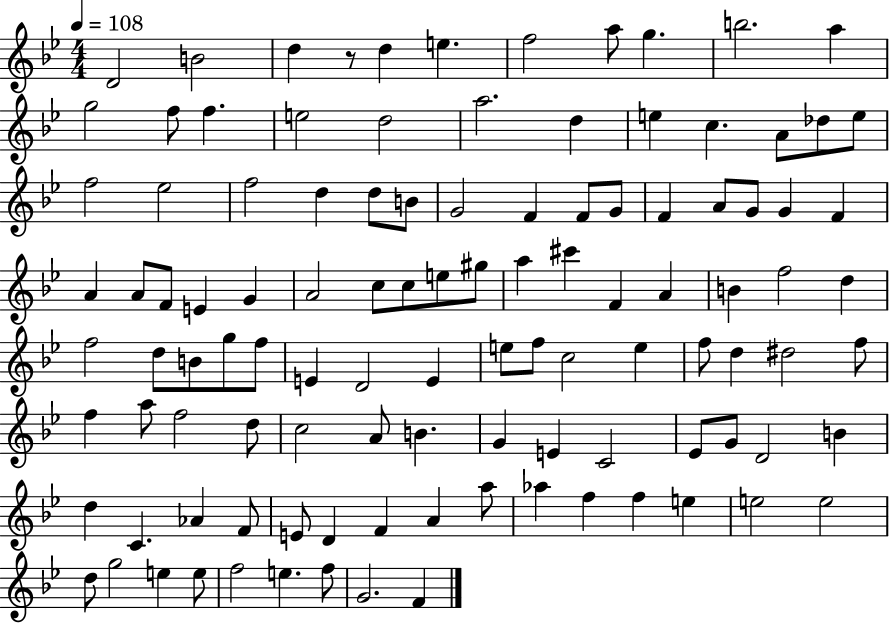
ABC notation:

X:1
T:
M:4/4
L:1/8
Q:1/4=108
K:Bb
D4 =B4 | d2 z d2 =e3 | f4 a g3 | =b6 a2 |
g4 f f3 | =e4 d4 | a6 d2 | =e2 c3 A _d =e |
f4 e4 | f4 d2 d =B | G4 F2 F G | F2 A G G2 F2 |
A2 A F =E2 G2 | A4 c c =e ^g | a2 ^c'2 F2 A2 | =B2 f4 d2 |
f4 d =B g f | =E2 D4 =E2 | =e f c4 =e2 | f d2 ^d4 f |
f2 a f4 d | c4 A =B3 | G2 =E2 C4 | E G D4 =B2 |
d2 C3 _A2 F | =E D2 F2 A2 a | _a2 f2 f2 =e2 | =e4 =e4 |
d g4 =e2 =e | f4 =e3 f | G6 F2 |]